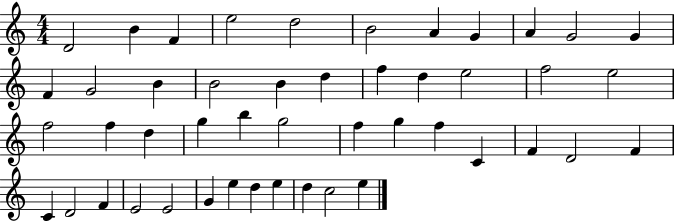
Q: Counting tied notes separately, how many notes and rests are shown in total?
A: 47